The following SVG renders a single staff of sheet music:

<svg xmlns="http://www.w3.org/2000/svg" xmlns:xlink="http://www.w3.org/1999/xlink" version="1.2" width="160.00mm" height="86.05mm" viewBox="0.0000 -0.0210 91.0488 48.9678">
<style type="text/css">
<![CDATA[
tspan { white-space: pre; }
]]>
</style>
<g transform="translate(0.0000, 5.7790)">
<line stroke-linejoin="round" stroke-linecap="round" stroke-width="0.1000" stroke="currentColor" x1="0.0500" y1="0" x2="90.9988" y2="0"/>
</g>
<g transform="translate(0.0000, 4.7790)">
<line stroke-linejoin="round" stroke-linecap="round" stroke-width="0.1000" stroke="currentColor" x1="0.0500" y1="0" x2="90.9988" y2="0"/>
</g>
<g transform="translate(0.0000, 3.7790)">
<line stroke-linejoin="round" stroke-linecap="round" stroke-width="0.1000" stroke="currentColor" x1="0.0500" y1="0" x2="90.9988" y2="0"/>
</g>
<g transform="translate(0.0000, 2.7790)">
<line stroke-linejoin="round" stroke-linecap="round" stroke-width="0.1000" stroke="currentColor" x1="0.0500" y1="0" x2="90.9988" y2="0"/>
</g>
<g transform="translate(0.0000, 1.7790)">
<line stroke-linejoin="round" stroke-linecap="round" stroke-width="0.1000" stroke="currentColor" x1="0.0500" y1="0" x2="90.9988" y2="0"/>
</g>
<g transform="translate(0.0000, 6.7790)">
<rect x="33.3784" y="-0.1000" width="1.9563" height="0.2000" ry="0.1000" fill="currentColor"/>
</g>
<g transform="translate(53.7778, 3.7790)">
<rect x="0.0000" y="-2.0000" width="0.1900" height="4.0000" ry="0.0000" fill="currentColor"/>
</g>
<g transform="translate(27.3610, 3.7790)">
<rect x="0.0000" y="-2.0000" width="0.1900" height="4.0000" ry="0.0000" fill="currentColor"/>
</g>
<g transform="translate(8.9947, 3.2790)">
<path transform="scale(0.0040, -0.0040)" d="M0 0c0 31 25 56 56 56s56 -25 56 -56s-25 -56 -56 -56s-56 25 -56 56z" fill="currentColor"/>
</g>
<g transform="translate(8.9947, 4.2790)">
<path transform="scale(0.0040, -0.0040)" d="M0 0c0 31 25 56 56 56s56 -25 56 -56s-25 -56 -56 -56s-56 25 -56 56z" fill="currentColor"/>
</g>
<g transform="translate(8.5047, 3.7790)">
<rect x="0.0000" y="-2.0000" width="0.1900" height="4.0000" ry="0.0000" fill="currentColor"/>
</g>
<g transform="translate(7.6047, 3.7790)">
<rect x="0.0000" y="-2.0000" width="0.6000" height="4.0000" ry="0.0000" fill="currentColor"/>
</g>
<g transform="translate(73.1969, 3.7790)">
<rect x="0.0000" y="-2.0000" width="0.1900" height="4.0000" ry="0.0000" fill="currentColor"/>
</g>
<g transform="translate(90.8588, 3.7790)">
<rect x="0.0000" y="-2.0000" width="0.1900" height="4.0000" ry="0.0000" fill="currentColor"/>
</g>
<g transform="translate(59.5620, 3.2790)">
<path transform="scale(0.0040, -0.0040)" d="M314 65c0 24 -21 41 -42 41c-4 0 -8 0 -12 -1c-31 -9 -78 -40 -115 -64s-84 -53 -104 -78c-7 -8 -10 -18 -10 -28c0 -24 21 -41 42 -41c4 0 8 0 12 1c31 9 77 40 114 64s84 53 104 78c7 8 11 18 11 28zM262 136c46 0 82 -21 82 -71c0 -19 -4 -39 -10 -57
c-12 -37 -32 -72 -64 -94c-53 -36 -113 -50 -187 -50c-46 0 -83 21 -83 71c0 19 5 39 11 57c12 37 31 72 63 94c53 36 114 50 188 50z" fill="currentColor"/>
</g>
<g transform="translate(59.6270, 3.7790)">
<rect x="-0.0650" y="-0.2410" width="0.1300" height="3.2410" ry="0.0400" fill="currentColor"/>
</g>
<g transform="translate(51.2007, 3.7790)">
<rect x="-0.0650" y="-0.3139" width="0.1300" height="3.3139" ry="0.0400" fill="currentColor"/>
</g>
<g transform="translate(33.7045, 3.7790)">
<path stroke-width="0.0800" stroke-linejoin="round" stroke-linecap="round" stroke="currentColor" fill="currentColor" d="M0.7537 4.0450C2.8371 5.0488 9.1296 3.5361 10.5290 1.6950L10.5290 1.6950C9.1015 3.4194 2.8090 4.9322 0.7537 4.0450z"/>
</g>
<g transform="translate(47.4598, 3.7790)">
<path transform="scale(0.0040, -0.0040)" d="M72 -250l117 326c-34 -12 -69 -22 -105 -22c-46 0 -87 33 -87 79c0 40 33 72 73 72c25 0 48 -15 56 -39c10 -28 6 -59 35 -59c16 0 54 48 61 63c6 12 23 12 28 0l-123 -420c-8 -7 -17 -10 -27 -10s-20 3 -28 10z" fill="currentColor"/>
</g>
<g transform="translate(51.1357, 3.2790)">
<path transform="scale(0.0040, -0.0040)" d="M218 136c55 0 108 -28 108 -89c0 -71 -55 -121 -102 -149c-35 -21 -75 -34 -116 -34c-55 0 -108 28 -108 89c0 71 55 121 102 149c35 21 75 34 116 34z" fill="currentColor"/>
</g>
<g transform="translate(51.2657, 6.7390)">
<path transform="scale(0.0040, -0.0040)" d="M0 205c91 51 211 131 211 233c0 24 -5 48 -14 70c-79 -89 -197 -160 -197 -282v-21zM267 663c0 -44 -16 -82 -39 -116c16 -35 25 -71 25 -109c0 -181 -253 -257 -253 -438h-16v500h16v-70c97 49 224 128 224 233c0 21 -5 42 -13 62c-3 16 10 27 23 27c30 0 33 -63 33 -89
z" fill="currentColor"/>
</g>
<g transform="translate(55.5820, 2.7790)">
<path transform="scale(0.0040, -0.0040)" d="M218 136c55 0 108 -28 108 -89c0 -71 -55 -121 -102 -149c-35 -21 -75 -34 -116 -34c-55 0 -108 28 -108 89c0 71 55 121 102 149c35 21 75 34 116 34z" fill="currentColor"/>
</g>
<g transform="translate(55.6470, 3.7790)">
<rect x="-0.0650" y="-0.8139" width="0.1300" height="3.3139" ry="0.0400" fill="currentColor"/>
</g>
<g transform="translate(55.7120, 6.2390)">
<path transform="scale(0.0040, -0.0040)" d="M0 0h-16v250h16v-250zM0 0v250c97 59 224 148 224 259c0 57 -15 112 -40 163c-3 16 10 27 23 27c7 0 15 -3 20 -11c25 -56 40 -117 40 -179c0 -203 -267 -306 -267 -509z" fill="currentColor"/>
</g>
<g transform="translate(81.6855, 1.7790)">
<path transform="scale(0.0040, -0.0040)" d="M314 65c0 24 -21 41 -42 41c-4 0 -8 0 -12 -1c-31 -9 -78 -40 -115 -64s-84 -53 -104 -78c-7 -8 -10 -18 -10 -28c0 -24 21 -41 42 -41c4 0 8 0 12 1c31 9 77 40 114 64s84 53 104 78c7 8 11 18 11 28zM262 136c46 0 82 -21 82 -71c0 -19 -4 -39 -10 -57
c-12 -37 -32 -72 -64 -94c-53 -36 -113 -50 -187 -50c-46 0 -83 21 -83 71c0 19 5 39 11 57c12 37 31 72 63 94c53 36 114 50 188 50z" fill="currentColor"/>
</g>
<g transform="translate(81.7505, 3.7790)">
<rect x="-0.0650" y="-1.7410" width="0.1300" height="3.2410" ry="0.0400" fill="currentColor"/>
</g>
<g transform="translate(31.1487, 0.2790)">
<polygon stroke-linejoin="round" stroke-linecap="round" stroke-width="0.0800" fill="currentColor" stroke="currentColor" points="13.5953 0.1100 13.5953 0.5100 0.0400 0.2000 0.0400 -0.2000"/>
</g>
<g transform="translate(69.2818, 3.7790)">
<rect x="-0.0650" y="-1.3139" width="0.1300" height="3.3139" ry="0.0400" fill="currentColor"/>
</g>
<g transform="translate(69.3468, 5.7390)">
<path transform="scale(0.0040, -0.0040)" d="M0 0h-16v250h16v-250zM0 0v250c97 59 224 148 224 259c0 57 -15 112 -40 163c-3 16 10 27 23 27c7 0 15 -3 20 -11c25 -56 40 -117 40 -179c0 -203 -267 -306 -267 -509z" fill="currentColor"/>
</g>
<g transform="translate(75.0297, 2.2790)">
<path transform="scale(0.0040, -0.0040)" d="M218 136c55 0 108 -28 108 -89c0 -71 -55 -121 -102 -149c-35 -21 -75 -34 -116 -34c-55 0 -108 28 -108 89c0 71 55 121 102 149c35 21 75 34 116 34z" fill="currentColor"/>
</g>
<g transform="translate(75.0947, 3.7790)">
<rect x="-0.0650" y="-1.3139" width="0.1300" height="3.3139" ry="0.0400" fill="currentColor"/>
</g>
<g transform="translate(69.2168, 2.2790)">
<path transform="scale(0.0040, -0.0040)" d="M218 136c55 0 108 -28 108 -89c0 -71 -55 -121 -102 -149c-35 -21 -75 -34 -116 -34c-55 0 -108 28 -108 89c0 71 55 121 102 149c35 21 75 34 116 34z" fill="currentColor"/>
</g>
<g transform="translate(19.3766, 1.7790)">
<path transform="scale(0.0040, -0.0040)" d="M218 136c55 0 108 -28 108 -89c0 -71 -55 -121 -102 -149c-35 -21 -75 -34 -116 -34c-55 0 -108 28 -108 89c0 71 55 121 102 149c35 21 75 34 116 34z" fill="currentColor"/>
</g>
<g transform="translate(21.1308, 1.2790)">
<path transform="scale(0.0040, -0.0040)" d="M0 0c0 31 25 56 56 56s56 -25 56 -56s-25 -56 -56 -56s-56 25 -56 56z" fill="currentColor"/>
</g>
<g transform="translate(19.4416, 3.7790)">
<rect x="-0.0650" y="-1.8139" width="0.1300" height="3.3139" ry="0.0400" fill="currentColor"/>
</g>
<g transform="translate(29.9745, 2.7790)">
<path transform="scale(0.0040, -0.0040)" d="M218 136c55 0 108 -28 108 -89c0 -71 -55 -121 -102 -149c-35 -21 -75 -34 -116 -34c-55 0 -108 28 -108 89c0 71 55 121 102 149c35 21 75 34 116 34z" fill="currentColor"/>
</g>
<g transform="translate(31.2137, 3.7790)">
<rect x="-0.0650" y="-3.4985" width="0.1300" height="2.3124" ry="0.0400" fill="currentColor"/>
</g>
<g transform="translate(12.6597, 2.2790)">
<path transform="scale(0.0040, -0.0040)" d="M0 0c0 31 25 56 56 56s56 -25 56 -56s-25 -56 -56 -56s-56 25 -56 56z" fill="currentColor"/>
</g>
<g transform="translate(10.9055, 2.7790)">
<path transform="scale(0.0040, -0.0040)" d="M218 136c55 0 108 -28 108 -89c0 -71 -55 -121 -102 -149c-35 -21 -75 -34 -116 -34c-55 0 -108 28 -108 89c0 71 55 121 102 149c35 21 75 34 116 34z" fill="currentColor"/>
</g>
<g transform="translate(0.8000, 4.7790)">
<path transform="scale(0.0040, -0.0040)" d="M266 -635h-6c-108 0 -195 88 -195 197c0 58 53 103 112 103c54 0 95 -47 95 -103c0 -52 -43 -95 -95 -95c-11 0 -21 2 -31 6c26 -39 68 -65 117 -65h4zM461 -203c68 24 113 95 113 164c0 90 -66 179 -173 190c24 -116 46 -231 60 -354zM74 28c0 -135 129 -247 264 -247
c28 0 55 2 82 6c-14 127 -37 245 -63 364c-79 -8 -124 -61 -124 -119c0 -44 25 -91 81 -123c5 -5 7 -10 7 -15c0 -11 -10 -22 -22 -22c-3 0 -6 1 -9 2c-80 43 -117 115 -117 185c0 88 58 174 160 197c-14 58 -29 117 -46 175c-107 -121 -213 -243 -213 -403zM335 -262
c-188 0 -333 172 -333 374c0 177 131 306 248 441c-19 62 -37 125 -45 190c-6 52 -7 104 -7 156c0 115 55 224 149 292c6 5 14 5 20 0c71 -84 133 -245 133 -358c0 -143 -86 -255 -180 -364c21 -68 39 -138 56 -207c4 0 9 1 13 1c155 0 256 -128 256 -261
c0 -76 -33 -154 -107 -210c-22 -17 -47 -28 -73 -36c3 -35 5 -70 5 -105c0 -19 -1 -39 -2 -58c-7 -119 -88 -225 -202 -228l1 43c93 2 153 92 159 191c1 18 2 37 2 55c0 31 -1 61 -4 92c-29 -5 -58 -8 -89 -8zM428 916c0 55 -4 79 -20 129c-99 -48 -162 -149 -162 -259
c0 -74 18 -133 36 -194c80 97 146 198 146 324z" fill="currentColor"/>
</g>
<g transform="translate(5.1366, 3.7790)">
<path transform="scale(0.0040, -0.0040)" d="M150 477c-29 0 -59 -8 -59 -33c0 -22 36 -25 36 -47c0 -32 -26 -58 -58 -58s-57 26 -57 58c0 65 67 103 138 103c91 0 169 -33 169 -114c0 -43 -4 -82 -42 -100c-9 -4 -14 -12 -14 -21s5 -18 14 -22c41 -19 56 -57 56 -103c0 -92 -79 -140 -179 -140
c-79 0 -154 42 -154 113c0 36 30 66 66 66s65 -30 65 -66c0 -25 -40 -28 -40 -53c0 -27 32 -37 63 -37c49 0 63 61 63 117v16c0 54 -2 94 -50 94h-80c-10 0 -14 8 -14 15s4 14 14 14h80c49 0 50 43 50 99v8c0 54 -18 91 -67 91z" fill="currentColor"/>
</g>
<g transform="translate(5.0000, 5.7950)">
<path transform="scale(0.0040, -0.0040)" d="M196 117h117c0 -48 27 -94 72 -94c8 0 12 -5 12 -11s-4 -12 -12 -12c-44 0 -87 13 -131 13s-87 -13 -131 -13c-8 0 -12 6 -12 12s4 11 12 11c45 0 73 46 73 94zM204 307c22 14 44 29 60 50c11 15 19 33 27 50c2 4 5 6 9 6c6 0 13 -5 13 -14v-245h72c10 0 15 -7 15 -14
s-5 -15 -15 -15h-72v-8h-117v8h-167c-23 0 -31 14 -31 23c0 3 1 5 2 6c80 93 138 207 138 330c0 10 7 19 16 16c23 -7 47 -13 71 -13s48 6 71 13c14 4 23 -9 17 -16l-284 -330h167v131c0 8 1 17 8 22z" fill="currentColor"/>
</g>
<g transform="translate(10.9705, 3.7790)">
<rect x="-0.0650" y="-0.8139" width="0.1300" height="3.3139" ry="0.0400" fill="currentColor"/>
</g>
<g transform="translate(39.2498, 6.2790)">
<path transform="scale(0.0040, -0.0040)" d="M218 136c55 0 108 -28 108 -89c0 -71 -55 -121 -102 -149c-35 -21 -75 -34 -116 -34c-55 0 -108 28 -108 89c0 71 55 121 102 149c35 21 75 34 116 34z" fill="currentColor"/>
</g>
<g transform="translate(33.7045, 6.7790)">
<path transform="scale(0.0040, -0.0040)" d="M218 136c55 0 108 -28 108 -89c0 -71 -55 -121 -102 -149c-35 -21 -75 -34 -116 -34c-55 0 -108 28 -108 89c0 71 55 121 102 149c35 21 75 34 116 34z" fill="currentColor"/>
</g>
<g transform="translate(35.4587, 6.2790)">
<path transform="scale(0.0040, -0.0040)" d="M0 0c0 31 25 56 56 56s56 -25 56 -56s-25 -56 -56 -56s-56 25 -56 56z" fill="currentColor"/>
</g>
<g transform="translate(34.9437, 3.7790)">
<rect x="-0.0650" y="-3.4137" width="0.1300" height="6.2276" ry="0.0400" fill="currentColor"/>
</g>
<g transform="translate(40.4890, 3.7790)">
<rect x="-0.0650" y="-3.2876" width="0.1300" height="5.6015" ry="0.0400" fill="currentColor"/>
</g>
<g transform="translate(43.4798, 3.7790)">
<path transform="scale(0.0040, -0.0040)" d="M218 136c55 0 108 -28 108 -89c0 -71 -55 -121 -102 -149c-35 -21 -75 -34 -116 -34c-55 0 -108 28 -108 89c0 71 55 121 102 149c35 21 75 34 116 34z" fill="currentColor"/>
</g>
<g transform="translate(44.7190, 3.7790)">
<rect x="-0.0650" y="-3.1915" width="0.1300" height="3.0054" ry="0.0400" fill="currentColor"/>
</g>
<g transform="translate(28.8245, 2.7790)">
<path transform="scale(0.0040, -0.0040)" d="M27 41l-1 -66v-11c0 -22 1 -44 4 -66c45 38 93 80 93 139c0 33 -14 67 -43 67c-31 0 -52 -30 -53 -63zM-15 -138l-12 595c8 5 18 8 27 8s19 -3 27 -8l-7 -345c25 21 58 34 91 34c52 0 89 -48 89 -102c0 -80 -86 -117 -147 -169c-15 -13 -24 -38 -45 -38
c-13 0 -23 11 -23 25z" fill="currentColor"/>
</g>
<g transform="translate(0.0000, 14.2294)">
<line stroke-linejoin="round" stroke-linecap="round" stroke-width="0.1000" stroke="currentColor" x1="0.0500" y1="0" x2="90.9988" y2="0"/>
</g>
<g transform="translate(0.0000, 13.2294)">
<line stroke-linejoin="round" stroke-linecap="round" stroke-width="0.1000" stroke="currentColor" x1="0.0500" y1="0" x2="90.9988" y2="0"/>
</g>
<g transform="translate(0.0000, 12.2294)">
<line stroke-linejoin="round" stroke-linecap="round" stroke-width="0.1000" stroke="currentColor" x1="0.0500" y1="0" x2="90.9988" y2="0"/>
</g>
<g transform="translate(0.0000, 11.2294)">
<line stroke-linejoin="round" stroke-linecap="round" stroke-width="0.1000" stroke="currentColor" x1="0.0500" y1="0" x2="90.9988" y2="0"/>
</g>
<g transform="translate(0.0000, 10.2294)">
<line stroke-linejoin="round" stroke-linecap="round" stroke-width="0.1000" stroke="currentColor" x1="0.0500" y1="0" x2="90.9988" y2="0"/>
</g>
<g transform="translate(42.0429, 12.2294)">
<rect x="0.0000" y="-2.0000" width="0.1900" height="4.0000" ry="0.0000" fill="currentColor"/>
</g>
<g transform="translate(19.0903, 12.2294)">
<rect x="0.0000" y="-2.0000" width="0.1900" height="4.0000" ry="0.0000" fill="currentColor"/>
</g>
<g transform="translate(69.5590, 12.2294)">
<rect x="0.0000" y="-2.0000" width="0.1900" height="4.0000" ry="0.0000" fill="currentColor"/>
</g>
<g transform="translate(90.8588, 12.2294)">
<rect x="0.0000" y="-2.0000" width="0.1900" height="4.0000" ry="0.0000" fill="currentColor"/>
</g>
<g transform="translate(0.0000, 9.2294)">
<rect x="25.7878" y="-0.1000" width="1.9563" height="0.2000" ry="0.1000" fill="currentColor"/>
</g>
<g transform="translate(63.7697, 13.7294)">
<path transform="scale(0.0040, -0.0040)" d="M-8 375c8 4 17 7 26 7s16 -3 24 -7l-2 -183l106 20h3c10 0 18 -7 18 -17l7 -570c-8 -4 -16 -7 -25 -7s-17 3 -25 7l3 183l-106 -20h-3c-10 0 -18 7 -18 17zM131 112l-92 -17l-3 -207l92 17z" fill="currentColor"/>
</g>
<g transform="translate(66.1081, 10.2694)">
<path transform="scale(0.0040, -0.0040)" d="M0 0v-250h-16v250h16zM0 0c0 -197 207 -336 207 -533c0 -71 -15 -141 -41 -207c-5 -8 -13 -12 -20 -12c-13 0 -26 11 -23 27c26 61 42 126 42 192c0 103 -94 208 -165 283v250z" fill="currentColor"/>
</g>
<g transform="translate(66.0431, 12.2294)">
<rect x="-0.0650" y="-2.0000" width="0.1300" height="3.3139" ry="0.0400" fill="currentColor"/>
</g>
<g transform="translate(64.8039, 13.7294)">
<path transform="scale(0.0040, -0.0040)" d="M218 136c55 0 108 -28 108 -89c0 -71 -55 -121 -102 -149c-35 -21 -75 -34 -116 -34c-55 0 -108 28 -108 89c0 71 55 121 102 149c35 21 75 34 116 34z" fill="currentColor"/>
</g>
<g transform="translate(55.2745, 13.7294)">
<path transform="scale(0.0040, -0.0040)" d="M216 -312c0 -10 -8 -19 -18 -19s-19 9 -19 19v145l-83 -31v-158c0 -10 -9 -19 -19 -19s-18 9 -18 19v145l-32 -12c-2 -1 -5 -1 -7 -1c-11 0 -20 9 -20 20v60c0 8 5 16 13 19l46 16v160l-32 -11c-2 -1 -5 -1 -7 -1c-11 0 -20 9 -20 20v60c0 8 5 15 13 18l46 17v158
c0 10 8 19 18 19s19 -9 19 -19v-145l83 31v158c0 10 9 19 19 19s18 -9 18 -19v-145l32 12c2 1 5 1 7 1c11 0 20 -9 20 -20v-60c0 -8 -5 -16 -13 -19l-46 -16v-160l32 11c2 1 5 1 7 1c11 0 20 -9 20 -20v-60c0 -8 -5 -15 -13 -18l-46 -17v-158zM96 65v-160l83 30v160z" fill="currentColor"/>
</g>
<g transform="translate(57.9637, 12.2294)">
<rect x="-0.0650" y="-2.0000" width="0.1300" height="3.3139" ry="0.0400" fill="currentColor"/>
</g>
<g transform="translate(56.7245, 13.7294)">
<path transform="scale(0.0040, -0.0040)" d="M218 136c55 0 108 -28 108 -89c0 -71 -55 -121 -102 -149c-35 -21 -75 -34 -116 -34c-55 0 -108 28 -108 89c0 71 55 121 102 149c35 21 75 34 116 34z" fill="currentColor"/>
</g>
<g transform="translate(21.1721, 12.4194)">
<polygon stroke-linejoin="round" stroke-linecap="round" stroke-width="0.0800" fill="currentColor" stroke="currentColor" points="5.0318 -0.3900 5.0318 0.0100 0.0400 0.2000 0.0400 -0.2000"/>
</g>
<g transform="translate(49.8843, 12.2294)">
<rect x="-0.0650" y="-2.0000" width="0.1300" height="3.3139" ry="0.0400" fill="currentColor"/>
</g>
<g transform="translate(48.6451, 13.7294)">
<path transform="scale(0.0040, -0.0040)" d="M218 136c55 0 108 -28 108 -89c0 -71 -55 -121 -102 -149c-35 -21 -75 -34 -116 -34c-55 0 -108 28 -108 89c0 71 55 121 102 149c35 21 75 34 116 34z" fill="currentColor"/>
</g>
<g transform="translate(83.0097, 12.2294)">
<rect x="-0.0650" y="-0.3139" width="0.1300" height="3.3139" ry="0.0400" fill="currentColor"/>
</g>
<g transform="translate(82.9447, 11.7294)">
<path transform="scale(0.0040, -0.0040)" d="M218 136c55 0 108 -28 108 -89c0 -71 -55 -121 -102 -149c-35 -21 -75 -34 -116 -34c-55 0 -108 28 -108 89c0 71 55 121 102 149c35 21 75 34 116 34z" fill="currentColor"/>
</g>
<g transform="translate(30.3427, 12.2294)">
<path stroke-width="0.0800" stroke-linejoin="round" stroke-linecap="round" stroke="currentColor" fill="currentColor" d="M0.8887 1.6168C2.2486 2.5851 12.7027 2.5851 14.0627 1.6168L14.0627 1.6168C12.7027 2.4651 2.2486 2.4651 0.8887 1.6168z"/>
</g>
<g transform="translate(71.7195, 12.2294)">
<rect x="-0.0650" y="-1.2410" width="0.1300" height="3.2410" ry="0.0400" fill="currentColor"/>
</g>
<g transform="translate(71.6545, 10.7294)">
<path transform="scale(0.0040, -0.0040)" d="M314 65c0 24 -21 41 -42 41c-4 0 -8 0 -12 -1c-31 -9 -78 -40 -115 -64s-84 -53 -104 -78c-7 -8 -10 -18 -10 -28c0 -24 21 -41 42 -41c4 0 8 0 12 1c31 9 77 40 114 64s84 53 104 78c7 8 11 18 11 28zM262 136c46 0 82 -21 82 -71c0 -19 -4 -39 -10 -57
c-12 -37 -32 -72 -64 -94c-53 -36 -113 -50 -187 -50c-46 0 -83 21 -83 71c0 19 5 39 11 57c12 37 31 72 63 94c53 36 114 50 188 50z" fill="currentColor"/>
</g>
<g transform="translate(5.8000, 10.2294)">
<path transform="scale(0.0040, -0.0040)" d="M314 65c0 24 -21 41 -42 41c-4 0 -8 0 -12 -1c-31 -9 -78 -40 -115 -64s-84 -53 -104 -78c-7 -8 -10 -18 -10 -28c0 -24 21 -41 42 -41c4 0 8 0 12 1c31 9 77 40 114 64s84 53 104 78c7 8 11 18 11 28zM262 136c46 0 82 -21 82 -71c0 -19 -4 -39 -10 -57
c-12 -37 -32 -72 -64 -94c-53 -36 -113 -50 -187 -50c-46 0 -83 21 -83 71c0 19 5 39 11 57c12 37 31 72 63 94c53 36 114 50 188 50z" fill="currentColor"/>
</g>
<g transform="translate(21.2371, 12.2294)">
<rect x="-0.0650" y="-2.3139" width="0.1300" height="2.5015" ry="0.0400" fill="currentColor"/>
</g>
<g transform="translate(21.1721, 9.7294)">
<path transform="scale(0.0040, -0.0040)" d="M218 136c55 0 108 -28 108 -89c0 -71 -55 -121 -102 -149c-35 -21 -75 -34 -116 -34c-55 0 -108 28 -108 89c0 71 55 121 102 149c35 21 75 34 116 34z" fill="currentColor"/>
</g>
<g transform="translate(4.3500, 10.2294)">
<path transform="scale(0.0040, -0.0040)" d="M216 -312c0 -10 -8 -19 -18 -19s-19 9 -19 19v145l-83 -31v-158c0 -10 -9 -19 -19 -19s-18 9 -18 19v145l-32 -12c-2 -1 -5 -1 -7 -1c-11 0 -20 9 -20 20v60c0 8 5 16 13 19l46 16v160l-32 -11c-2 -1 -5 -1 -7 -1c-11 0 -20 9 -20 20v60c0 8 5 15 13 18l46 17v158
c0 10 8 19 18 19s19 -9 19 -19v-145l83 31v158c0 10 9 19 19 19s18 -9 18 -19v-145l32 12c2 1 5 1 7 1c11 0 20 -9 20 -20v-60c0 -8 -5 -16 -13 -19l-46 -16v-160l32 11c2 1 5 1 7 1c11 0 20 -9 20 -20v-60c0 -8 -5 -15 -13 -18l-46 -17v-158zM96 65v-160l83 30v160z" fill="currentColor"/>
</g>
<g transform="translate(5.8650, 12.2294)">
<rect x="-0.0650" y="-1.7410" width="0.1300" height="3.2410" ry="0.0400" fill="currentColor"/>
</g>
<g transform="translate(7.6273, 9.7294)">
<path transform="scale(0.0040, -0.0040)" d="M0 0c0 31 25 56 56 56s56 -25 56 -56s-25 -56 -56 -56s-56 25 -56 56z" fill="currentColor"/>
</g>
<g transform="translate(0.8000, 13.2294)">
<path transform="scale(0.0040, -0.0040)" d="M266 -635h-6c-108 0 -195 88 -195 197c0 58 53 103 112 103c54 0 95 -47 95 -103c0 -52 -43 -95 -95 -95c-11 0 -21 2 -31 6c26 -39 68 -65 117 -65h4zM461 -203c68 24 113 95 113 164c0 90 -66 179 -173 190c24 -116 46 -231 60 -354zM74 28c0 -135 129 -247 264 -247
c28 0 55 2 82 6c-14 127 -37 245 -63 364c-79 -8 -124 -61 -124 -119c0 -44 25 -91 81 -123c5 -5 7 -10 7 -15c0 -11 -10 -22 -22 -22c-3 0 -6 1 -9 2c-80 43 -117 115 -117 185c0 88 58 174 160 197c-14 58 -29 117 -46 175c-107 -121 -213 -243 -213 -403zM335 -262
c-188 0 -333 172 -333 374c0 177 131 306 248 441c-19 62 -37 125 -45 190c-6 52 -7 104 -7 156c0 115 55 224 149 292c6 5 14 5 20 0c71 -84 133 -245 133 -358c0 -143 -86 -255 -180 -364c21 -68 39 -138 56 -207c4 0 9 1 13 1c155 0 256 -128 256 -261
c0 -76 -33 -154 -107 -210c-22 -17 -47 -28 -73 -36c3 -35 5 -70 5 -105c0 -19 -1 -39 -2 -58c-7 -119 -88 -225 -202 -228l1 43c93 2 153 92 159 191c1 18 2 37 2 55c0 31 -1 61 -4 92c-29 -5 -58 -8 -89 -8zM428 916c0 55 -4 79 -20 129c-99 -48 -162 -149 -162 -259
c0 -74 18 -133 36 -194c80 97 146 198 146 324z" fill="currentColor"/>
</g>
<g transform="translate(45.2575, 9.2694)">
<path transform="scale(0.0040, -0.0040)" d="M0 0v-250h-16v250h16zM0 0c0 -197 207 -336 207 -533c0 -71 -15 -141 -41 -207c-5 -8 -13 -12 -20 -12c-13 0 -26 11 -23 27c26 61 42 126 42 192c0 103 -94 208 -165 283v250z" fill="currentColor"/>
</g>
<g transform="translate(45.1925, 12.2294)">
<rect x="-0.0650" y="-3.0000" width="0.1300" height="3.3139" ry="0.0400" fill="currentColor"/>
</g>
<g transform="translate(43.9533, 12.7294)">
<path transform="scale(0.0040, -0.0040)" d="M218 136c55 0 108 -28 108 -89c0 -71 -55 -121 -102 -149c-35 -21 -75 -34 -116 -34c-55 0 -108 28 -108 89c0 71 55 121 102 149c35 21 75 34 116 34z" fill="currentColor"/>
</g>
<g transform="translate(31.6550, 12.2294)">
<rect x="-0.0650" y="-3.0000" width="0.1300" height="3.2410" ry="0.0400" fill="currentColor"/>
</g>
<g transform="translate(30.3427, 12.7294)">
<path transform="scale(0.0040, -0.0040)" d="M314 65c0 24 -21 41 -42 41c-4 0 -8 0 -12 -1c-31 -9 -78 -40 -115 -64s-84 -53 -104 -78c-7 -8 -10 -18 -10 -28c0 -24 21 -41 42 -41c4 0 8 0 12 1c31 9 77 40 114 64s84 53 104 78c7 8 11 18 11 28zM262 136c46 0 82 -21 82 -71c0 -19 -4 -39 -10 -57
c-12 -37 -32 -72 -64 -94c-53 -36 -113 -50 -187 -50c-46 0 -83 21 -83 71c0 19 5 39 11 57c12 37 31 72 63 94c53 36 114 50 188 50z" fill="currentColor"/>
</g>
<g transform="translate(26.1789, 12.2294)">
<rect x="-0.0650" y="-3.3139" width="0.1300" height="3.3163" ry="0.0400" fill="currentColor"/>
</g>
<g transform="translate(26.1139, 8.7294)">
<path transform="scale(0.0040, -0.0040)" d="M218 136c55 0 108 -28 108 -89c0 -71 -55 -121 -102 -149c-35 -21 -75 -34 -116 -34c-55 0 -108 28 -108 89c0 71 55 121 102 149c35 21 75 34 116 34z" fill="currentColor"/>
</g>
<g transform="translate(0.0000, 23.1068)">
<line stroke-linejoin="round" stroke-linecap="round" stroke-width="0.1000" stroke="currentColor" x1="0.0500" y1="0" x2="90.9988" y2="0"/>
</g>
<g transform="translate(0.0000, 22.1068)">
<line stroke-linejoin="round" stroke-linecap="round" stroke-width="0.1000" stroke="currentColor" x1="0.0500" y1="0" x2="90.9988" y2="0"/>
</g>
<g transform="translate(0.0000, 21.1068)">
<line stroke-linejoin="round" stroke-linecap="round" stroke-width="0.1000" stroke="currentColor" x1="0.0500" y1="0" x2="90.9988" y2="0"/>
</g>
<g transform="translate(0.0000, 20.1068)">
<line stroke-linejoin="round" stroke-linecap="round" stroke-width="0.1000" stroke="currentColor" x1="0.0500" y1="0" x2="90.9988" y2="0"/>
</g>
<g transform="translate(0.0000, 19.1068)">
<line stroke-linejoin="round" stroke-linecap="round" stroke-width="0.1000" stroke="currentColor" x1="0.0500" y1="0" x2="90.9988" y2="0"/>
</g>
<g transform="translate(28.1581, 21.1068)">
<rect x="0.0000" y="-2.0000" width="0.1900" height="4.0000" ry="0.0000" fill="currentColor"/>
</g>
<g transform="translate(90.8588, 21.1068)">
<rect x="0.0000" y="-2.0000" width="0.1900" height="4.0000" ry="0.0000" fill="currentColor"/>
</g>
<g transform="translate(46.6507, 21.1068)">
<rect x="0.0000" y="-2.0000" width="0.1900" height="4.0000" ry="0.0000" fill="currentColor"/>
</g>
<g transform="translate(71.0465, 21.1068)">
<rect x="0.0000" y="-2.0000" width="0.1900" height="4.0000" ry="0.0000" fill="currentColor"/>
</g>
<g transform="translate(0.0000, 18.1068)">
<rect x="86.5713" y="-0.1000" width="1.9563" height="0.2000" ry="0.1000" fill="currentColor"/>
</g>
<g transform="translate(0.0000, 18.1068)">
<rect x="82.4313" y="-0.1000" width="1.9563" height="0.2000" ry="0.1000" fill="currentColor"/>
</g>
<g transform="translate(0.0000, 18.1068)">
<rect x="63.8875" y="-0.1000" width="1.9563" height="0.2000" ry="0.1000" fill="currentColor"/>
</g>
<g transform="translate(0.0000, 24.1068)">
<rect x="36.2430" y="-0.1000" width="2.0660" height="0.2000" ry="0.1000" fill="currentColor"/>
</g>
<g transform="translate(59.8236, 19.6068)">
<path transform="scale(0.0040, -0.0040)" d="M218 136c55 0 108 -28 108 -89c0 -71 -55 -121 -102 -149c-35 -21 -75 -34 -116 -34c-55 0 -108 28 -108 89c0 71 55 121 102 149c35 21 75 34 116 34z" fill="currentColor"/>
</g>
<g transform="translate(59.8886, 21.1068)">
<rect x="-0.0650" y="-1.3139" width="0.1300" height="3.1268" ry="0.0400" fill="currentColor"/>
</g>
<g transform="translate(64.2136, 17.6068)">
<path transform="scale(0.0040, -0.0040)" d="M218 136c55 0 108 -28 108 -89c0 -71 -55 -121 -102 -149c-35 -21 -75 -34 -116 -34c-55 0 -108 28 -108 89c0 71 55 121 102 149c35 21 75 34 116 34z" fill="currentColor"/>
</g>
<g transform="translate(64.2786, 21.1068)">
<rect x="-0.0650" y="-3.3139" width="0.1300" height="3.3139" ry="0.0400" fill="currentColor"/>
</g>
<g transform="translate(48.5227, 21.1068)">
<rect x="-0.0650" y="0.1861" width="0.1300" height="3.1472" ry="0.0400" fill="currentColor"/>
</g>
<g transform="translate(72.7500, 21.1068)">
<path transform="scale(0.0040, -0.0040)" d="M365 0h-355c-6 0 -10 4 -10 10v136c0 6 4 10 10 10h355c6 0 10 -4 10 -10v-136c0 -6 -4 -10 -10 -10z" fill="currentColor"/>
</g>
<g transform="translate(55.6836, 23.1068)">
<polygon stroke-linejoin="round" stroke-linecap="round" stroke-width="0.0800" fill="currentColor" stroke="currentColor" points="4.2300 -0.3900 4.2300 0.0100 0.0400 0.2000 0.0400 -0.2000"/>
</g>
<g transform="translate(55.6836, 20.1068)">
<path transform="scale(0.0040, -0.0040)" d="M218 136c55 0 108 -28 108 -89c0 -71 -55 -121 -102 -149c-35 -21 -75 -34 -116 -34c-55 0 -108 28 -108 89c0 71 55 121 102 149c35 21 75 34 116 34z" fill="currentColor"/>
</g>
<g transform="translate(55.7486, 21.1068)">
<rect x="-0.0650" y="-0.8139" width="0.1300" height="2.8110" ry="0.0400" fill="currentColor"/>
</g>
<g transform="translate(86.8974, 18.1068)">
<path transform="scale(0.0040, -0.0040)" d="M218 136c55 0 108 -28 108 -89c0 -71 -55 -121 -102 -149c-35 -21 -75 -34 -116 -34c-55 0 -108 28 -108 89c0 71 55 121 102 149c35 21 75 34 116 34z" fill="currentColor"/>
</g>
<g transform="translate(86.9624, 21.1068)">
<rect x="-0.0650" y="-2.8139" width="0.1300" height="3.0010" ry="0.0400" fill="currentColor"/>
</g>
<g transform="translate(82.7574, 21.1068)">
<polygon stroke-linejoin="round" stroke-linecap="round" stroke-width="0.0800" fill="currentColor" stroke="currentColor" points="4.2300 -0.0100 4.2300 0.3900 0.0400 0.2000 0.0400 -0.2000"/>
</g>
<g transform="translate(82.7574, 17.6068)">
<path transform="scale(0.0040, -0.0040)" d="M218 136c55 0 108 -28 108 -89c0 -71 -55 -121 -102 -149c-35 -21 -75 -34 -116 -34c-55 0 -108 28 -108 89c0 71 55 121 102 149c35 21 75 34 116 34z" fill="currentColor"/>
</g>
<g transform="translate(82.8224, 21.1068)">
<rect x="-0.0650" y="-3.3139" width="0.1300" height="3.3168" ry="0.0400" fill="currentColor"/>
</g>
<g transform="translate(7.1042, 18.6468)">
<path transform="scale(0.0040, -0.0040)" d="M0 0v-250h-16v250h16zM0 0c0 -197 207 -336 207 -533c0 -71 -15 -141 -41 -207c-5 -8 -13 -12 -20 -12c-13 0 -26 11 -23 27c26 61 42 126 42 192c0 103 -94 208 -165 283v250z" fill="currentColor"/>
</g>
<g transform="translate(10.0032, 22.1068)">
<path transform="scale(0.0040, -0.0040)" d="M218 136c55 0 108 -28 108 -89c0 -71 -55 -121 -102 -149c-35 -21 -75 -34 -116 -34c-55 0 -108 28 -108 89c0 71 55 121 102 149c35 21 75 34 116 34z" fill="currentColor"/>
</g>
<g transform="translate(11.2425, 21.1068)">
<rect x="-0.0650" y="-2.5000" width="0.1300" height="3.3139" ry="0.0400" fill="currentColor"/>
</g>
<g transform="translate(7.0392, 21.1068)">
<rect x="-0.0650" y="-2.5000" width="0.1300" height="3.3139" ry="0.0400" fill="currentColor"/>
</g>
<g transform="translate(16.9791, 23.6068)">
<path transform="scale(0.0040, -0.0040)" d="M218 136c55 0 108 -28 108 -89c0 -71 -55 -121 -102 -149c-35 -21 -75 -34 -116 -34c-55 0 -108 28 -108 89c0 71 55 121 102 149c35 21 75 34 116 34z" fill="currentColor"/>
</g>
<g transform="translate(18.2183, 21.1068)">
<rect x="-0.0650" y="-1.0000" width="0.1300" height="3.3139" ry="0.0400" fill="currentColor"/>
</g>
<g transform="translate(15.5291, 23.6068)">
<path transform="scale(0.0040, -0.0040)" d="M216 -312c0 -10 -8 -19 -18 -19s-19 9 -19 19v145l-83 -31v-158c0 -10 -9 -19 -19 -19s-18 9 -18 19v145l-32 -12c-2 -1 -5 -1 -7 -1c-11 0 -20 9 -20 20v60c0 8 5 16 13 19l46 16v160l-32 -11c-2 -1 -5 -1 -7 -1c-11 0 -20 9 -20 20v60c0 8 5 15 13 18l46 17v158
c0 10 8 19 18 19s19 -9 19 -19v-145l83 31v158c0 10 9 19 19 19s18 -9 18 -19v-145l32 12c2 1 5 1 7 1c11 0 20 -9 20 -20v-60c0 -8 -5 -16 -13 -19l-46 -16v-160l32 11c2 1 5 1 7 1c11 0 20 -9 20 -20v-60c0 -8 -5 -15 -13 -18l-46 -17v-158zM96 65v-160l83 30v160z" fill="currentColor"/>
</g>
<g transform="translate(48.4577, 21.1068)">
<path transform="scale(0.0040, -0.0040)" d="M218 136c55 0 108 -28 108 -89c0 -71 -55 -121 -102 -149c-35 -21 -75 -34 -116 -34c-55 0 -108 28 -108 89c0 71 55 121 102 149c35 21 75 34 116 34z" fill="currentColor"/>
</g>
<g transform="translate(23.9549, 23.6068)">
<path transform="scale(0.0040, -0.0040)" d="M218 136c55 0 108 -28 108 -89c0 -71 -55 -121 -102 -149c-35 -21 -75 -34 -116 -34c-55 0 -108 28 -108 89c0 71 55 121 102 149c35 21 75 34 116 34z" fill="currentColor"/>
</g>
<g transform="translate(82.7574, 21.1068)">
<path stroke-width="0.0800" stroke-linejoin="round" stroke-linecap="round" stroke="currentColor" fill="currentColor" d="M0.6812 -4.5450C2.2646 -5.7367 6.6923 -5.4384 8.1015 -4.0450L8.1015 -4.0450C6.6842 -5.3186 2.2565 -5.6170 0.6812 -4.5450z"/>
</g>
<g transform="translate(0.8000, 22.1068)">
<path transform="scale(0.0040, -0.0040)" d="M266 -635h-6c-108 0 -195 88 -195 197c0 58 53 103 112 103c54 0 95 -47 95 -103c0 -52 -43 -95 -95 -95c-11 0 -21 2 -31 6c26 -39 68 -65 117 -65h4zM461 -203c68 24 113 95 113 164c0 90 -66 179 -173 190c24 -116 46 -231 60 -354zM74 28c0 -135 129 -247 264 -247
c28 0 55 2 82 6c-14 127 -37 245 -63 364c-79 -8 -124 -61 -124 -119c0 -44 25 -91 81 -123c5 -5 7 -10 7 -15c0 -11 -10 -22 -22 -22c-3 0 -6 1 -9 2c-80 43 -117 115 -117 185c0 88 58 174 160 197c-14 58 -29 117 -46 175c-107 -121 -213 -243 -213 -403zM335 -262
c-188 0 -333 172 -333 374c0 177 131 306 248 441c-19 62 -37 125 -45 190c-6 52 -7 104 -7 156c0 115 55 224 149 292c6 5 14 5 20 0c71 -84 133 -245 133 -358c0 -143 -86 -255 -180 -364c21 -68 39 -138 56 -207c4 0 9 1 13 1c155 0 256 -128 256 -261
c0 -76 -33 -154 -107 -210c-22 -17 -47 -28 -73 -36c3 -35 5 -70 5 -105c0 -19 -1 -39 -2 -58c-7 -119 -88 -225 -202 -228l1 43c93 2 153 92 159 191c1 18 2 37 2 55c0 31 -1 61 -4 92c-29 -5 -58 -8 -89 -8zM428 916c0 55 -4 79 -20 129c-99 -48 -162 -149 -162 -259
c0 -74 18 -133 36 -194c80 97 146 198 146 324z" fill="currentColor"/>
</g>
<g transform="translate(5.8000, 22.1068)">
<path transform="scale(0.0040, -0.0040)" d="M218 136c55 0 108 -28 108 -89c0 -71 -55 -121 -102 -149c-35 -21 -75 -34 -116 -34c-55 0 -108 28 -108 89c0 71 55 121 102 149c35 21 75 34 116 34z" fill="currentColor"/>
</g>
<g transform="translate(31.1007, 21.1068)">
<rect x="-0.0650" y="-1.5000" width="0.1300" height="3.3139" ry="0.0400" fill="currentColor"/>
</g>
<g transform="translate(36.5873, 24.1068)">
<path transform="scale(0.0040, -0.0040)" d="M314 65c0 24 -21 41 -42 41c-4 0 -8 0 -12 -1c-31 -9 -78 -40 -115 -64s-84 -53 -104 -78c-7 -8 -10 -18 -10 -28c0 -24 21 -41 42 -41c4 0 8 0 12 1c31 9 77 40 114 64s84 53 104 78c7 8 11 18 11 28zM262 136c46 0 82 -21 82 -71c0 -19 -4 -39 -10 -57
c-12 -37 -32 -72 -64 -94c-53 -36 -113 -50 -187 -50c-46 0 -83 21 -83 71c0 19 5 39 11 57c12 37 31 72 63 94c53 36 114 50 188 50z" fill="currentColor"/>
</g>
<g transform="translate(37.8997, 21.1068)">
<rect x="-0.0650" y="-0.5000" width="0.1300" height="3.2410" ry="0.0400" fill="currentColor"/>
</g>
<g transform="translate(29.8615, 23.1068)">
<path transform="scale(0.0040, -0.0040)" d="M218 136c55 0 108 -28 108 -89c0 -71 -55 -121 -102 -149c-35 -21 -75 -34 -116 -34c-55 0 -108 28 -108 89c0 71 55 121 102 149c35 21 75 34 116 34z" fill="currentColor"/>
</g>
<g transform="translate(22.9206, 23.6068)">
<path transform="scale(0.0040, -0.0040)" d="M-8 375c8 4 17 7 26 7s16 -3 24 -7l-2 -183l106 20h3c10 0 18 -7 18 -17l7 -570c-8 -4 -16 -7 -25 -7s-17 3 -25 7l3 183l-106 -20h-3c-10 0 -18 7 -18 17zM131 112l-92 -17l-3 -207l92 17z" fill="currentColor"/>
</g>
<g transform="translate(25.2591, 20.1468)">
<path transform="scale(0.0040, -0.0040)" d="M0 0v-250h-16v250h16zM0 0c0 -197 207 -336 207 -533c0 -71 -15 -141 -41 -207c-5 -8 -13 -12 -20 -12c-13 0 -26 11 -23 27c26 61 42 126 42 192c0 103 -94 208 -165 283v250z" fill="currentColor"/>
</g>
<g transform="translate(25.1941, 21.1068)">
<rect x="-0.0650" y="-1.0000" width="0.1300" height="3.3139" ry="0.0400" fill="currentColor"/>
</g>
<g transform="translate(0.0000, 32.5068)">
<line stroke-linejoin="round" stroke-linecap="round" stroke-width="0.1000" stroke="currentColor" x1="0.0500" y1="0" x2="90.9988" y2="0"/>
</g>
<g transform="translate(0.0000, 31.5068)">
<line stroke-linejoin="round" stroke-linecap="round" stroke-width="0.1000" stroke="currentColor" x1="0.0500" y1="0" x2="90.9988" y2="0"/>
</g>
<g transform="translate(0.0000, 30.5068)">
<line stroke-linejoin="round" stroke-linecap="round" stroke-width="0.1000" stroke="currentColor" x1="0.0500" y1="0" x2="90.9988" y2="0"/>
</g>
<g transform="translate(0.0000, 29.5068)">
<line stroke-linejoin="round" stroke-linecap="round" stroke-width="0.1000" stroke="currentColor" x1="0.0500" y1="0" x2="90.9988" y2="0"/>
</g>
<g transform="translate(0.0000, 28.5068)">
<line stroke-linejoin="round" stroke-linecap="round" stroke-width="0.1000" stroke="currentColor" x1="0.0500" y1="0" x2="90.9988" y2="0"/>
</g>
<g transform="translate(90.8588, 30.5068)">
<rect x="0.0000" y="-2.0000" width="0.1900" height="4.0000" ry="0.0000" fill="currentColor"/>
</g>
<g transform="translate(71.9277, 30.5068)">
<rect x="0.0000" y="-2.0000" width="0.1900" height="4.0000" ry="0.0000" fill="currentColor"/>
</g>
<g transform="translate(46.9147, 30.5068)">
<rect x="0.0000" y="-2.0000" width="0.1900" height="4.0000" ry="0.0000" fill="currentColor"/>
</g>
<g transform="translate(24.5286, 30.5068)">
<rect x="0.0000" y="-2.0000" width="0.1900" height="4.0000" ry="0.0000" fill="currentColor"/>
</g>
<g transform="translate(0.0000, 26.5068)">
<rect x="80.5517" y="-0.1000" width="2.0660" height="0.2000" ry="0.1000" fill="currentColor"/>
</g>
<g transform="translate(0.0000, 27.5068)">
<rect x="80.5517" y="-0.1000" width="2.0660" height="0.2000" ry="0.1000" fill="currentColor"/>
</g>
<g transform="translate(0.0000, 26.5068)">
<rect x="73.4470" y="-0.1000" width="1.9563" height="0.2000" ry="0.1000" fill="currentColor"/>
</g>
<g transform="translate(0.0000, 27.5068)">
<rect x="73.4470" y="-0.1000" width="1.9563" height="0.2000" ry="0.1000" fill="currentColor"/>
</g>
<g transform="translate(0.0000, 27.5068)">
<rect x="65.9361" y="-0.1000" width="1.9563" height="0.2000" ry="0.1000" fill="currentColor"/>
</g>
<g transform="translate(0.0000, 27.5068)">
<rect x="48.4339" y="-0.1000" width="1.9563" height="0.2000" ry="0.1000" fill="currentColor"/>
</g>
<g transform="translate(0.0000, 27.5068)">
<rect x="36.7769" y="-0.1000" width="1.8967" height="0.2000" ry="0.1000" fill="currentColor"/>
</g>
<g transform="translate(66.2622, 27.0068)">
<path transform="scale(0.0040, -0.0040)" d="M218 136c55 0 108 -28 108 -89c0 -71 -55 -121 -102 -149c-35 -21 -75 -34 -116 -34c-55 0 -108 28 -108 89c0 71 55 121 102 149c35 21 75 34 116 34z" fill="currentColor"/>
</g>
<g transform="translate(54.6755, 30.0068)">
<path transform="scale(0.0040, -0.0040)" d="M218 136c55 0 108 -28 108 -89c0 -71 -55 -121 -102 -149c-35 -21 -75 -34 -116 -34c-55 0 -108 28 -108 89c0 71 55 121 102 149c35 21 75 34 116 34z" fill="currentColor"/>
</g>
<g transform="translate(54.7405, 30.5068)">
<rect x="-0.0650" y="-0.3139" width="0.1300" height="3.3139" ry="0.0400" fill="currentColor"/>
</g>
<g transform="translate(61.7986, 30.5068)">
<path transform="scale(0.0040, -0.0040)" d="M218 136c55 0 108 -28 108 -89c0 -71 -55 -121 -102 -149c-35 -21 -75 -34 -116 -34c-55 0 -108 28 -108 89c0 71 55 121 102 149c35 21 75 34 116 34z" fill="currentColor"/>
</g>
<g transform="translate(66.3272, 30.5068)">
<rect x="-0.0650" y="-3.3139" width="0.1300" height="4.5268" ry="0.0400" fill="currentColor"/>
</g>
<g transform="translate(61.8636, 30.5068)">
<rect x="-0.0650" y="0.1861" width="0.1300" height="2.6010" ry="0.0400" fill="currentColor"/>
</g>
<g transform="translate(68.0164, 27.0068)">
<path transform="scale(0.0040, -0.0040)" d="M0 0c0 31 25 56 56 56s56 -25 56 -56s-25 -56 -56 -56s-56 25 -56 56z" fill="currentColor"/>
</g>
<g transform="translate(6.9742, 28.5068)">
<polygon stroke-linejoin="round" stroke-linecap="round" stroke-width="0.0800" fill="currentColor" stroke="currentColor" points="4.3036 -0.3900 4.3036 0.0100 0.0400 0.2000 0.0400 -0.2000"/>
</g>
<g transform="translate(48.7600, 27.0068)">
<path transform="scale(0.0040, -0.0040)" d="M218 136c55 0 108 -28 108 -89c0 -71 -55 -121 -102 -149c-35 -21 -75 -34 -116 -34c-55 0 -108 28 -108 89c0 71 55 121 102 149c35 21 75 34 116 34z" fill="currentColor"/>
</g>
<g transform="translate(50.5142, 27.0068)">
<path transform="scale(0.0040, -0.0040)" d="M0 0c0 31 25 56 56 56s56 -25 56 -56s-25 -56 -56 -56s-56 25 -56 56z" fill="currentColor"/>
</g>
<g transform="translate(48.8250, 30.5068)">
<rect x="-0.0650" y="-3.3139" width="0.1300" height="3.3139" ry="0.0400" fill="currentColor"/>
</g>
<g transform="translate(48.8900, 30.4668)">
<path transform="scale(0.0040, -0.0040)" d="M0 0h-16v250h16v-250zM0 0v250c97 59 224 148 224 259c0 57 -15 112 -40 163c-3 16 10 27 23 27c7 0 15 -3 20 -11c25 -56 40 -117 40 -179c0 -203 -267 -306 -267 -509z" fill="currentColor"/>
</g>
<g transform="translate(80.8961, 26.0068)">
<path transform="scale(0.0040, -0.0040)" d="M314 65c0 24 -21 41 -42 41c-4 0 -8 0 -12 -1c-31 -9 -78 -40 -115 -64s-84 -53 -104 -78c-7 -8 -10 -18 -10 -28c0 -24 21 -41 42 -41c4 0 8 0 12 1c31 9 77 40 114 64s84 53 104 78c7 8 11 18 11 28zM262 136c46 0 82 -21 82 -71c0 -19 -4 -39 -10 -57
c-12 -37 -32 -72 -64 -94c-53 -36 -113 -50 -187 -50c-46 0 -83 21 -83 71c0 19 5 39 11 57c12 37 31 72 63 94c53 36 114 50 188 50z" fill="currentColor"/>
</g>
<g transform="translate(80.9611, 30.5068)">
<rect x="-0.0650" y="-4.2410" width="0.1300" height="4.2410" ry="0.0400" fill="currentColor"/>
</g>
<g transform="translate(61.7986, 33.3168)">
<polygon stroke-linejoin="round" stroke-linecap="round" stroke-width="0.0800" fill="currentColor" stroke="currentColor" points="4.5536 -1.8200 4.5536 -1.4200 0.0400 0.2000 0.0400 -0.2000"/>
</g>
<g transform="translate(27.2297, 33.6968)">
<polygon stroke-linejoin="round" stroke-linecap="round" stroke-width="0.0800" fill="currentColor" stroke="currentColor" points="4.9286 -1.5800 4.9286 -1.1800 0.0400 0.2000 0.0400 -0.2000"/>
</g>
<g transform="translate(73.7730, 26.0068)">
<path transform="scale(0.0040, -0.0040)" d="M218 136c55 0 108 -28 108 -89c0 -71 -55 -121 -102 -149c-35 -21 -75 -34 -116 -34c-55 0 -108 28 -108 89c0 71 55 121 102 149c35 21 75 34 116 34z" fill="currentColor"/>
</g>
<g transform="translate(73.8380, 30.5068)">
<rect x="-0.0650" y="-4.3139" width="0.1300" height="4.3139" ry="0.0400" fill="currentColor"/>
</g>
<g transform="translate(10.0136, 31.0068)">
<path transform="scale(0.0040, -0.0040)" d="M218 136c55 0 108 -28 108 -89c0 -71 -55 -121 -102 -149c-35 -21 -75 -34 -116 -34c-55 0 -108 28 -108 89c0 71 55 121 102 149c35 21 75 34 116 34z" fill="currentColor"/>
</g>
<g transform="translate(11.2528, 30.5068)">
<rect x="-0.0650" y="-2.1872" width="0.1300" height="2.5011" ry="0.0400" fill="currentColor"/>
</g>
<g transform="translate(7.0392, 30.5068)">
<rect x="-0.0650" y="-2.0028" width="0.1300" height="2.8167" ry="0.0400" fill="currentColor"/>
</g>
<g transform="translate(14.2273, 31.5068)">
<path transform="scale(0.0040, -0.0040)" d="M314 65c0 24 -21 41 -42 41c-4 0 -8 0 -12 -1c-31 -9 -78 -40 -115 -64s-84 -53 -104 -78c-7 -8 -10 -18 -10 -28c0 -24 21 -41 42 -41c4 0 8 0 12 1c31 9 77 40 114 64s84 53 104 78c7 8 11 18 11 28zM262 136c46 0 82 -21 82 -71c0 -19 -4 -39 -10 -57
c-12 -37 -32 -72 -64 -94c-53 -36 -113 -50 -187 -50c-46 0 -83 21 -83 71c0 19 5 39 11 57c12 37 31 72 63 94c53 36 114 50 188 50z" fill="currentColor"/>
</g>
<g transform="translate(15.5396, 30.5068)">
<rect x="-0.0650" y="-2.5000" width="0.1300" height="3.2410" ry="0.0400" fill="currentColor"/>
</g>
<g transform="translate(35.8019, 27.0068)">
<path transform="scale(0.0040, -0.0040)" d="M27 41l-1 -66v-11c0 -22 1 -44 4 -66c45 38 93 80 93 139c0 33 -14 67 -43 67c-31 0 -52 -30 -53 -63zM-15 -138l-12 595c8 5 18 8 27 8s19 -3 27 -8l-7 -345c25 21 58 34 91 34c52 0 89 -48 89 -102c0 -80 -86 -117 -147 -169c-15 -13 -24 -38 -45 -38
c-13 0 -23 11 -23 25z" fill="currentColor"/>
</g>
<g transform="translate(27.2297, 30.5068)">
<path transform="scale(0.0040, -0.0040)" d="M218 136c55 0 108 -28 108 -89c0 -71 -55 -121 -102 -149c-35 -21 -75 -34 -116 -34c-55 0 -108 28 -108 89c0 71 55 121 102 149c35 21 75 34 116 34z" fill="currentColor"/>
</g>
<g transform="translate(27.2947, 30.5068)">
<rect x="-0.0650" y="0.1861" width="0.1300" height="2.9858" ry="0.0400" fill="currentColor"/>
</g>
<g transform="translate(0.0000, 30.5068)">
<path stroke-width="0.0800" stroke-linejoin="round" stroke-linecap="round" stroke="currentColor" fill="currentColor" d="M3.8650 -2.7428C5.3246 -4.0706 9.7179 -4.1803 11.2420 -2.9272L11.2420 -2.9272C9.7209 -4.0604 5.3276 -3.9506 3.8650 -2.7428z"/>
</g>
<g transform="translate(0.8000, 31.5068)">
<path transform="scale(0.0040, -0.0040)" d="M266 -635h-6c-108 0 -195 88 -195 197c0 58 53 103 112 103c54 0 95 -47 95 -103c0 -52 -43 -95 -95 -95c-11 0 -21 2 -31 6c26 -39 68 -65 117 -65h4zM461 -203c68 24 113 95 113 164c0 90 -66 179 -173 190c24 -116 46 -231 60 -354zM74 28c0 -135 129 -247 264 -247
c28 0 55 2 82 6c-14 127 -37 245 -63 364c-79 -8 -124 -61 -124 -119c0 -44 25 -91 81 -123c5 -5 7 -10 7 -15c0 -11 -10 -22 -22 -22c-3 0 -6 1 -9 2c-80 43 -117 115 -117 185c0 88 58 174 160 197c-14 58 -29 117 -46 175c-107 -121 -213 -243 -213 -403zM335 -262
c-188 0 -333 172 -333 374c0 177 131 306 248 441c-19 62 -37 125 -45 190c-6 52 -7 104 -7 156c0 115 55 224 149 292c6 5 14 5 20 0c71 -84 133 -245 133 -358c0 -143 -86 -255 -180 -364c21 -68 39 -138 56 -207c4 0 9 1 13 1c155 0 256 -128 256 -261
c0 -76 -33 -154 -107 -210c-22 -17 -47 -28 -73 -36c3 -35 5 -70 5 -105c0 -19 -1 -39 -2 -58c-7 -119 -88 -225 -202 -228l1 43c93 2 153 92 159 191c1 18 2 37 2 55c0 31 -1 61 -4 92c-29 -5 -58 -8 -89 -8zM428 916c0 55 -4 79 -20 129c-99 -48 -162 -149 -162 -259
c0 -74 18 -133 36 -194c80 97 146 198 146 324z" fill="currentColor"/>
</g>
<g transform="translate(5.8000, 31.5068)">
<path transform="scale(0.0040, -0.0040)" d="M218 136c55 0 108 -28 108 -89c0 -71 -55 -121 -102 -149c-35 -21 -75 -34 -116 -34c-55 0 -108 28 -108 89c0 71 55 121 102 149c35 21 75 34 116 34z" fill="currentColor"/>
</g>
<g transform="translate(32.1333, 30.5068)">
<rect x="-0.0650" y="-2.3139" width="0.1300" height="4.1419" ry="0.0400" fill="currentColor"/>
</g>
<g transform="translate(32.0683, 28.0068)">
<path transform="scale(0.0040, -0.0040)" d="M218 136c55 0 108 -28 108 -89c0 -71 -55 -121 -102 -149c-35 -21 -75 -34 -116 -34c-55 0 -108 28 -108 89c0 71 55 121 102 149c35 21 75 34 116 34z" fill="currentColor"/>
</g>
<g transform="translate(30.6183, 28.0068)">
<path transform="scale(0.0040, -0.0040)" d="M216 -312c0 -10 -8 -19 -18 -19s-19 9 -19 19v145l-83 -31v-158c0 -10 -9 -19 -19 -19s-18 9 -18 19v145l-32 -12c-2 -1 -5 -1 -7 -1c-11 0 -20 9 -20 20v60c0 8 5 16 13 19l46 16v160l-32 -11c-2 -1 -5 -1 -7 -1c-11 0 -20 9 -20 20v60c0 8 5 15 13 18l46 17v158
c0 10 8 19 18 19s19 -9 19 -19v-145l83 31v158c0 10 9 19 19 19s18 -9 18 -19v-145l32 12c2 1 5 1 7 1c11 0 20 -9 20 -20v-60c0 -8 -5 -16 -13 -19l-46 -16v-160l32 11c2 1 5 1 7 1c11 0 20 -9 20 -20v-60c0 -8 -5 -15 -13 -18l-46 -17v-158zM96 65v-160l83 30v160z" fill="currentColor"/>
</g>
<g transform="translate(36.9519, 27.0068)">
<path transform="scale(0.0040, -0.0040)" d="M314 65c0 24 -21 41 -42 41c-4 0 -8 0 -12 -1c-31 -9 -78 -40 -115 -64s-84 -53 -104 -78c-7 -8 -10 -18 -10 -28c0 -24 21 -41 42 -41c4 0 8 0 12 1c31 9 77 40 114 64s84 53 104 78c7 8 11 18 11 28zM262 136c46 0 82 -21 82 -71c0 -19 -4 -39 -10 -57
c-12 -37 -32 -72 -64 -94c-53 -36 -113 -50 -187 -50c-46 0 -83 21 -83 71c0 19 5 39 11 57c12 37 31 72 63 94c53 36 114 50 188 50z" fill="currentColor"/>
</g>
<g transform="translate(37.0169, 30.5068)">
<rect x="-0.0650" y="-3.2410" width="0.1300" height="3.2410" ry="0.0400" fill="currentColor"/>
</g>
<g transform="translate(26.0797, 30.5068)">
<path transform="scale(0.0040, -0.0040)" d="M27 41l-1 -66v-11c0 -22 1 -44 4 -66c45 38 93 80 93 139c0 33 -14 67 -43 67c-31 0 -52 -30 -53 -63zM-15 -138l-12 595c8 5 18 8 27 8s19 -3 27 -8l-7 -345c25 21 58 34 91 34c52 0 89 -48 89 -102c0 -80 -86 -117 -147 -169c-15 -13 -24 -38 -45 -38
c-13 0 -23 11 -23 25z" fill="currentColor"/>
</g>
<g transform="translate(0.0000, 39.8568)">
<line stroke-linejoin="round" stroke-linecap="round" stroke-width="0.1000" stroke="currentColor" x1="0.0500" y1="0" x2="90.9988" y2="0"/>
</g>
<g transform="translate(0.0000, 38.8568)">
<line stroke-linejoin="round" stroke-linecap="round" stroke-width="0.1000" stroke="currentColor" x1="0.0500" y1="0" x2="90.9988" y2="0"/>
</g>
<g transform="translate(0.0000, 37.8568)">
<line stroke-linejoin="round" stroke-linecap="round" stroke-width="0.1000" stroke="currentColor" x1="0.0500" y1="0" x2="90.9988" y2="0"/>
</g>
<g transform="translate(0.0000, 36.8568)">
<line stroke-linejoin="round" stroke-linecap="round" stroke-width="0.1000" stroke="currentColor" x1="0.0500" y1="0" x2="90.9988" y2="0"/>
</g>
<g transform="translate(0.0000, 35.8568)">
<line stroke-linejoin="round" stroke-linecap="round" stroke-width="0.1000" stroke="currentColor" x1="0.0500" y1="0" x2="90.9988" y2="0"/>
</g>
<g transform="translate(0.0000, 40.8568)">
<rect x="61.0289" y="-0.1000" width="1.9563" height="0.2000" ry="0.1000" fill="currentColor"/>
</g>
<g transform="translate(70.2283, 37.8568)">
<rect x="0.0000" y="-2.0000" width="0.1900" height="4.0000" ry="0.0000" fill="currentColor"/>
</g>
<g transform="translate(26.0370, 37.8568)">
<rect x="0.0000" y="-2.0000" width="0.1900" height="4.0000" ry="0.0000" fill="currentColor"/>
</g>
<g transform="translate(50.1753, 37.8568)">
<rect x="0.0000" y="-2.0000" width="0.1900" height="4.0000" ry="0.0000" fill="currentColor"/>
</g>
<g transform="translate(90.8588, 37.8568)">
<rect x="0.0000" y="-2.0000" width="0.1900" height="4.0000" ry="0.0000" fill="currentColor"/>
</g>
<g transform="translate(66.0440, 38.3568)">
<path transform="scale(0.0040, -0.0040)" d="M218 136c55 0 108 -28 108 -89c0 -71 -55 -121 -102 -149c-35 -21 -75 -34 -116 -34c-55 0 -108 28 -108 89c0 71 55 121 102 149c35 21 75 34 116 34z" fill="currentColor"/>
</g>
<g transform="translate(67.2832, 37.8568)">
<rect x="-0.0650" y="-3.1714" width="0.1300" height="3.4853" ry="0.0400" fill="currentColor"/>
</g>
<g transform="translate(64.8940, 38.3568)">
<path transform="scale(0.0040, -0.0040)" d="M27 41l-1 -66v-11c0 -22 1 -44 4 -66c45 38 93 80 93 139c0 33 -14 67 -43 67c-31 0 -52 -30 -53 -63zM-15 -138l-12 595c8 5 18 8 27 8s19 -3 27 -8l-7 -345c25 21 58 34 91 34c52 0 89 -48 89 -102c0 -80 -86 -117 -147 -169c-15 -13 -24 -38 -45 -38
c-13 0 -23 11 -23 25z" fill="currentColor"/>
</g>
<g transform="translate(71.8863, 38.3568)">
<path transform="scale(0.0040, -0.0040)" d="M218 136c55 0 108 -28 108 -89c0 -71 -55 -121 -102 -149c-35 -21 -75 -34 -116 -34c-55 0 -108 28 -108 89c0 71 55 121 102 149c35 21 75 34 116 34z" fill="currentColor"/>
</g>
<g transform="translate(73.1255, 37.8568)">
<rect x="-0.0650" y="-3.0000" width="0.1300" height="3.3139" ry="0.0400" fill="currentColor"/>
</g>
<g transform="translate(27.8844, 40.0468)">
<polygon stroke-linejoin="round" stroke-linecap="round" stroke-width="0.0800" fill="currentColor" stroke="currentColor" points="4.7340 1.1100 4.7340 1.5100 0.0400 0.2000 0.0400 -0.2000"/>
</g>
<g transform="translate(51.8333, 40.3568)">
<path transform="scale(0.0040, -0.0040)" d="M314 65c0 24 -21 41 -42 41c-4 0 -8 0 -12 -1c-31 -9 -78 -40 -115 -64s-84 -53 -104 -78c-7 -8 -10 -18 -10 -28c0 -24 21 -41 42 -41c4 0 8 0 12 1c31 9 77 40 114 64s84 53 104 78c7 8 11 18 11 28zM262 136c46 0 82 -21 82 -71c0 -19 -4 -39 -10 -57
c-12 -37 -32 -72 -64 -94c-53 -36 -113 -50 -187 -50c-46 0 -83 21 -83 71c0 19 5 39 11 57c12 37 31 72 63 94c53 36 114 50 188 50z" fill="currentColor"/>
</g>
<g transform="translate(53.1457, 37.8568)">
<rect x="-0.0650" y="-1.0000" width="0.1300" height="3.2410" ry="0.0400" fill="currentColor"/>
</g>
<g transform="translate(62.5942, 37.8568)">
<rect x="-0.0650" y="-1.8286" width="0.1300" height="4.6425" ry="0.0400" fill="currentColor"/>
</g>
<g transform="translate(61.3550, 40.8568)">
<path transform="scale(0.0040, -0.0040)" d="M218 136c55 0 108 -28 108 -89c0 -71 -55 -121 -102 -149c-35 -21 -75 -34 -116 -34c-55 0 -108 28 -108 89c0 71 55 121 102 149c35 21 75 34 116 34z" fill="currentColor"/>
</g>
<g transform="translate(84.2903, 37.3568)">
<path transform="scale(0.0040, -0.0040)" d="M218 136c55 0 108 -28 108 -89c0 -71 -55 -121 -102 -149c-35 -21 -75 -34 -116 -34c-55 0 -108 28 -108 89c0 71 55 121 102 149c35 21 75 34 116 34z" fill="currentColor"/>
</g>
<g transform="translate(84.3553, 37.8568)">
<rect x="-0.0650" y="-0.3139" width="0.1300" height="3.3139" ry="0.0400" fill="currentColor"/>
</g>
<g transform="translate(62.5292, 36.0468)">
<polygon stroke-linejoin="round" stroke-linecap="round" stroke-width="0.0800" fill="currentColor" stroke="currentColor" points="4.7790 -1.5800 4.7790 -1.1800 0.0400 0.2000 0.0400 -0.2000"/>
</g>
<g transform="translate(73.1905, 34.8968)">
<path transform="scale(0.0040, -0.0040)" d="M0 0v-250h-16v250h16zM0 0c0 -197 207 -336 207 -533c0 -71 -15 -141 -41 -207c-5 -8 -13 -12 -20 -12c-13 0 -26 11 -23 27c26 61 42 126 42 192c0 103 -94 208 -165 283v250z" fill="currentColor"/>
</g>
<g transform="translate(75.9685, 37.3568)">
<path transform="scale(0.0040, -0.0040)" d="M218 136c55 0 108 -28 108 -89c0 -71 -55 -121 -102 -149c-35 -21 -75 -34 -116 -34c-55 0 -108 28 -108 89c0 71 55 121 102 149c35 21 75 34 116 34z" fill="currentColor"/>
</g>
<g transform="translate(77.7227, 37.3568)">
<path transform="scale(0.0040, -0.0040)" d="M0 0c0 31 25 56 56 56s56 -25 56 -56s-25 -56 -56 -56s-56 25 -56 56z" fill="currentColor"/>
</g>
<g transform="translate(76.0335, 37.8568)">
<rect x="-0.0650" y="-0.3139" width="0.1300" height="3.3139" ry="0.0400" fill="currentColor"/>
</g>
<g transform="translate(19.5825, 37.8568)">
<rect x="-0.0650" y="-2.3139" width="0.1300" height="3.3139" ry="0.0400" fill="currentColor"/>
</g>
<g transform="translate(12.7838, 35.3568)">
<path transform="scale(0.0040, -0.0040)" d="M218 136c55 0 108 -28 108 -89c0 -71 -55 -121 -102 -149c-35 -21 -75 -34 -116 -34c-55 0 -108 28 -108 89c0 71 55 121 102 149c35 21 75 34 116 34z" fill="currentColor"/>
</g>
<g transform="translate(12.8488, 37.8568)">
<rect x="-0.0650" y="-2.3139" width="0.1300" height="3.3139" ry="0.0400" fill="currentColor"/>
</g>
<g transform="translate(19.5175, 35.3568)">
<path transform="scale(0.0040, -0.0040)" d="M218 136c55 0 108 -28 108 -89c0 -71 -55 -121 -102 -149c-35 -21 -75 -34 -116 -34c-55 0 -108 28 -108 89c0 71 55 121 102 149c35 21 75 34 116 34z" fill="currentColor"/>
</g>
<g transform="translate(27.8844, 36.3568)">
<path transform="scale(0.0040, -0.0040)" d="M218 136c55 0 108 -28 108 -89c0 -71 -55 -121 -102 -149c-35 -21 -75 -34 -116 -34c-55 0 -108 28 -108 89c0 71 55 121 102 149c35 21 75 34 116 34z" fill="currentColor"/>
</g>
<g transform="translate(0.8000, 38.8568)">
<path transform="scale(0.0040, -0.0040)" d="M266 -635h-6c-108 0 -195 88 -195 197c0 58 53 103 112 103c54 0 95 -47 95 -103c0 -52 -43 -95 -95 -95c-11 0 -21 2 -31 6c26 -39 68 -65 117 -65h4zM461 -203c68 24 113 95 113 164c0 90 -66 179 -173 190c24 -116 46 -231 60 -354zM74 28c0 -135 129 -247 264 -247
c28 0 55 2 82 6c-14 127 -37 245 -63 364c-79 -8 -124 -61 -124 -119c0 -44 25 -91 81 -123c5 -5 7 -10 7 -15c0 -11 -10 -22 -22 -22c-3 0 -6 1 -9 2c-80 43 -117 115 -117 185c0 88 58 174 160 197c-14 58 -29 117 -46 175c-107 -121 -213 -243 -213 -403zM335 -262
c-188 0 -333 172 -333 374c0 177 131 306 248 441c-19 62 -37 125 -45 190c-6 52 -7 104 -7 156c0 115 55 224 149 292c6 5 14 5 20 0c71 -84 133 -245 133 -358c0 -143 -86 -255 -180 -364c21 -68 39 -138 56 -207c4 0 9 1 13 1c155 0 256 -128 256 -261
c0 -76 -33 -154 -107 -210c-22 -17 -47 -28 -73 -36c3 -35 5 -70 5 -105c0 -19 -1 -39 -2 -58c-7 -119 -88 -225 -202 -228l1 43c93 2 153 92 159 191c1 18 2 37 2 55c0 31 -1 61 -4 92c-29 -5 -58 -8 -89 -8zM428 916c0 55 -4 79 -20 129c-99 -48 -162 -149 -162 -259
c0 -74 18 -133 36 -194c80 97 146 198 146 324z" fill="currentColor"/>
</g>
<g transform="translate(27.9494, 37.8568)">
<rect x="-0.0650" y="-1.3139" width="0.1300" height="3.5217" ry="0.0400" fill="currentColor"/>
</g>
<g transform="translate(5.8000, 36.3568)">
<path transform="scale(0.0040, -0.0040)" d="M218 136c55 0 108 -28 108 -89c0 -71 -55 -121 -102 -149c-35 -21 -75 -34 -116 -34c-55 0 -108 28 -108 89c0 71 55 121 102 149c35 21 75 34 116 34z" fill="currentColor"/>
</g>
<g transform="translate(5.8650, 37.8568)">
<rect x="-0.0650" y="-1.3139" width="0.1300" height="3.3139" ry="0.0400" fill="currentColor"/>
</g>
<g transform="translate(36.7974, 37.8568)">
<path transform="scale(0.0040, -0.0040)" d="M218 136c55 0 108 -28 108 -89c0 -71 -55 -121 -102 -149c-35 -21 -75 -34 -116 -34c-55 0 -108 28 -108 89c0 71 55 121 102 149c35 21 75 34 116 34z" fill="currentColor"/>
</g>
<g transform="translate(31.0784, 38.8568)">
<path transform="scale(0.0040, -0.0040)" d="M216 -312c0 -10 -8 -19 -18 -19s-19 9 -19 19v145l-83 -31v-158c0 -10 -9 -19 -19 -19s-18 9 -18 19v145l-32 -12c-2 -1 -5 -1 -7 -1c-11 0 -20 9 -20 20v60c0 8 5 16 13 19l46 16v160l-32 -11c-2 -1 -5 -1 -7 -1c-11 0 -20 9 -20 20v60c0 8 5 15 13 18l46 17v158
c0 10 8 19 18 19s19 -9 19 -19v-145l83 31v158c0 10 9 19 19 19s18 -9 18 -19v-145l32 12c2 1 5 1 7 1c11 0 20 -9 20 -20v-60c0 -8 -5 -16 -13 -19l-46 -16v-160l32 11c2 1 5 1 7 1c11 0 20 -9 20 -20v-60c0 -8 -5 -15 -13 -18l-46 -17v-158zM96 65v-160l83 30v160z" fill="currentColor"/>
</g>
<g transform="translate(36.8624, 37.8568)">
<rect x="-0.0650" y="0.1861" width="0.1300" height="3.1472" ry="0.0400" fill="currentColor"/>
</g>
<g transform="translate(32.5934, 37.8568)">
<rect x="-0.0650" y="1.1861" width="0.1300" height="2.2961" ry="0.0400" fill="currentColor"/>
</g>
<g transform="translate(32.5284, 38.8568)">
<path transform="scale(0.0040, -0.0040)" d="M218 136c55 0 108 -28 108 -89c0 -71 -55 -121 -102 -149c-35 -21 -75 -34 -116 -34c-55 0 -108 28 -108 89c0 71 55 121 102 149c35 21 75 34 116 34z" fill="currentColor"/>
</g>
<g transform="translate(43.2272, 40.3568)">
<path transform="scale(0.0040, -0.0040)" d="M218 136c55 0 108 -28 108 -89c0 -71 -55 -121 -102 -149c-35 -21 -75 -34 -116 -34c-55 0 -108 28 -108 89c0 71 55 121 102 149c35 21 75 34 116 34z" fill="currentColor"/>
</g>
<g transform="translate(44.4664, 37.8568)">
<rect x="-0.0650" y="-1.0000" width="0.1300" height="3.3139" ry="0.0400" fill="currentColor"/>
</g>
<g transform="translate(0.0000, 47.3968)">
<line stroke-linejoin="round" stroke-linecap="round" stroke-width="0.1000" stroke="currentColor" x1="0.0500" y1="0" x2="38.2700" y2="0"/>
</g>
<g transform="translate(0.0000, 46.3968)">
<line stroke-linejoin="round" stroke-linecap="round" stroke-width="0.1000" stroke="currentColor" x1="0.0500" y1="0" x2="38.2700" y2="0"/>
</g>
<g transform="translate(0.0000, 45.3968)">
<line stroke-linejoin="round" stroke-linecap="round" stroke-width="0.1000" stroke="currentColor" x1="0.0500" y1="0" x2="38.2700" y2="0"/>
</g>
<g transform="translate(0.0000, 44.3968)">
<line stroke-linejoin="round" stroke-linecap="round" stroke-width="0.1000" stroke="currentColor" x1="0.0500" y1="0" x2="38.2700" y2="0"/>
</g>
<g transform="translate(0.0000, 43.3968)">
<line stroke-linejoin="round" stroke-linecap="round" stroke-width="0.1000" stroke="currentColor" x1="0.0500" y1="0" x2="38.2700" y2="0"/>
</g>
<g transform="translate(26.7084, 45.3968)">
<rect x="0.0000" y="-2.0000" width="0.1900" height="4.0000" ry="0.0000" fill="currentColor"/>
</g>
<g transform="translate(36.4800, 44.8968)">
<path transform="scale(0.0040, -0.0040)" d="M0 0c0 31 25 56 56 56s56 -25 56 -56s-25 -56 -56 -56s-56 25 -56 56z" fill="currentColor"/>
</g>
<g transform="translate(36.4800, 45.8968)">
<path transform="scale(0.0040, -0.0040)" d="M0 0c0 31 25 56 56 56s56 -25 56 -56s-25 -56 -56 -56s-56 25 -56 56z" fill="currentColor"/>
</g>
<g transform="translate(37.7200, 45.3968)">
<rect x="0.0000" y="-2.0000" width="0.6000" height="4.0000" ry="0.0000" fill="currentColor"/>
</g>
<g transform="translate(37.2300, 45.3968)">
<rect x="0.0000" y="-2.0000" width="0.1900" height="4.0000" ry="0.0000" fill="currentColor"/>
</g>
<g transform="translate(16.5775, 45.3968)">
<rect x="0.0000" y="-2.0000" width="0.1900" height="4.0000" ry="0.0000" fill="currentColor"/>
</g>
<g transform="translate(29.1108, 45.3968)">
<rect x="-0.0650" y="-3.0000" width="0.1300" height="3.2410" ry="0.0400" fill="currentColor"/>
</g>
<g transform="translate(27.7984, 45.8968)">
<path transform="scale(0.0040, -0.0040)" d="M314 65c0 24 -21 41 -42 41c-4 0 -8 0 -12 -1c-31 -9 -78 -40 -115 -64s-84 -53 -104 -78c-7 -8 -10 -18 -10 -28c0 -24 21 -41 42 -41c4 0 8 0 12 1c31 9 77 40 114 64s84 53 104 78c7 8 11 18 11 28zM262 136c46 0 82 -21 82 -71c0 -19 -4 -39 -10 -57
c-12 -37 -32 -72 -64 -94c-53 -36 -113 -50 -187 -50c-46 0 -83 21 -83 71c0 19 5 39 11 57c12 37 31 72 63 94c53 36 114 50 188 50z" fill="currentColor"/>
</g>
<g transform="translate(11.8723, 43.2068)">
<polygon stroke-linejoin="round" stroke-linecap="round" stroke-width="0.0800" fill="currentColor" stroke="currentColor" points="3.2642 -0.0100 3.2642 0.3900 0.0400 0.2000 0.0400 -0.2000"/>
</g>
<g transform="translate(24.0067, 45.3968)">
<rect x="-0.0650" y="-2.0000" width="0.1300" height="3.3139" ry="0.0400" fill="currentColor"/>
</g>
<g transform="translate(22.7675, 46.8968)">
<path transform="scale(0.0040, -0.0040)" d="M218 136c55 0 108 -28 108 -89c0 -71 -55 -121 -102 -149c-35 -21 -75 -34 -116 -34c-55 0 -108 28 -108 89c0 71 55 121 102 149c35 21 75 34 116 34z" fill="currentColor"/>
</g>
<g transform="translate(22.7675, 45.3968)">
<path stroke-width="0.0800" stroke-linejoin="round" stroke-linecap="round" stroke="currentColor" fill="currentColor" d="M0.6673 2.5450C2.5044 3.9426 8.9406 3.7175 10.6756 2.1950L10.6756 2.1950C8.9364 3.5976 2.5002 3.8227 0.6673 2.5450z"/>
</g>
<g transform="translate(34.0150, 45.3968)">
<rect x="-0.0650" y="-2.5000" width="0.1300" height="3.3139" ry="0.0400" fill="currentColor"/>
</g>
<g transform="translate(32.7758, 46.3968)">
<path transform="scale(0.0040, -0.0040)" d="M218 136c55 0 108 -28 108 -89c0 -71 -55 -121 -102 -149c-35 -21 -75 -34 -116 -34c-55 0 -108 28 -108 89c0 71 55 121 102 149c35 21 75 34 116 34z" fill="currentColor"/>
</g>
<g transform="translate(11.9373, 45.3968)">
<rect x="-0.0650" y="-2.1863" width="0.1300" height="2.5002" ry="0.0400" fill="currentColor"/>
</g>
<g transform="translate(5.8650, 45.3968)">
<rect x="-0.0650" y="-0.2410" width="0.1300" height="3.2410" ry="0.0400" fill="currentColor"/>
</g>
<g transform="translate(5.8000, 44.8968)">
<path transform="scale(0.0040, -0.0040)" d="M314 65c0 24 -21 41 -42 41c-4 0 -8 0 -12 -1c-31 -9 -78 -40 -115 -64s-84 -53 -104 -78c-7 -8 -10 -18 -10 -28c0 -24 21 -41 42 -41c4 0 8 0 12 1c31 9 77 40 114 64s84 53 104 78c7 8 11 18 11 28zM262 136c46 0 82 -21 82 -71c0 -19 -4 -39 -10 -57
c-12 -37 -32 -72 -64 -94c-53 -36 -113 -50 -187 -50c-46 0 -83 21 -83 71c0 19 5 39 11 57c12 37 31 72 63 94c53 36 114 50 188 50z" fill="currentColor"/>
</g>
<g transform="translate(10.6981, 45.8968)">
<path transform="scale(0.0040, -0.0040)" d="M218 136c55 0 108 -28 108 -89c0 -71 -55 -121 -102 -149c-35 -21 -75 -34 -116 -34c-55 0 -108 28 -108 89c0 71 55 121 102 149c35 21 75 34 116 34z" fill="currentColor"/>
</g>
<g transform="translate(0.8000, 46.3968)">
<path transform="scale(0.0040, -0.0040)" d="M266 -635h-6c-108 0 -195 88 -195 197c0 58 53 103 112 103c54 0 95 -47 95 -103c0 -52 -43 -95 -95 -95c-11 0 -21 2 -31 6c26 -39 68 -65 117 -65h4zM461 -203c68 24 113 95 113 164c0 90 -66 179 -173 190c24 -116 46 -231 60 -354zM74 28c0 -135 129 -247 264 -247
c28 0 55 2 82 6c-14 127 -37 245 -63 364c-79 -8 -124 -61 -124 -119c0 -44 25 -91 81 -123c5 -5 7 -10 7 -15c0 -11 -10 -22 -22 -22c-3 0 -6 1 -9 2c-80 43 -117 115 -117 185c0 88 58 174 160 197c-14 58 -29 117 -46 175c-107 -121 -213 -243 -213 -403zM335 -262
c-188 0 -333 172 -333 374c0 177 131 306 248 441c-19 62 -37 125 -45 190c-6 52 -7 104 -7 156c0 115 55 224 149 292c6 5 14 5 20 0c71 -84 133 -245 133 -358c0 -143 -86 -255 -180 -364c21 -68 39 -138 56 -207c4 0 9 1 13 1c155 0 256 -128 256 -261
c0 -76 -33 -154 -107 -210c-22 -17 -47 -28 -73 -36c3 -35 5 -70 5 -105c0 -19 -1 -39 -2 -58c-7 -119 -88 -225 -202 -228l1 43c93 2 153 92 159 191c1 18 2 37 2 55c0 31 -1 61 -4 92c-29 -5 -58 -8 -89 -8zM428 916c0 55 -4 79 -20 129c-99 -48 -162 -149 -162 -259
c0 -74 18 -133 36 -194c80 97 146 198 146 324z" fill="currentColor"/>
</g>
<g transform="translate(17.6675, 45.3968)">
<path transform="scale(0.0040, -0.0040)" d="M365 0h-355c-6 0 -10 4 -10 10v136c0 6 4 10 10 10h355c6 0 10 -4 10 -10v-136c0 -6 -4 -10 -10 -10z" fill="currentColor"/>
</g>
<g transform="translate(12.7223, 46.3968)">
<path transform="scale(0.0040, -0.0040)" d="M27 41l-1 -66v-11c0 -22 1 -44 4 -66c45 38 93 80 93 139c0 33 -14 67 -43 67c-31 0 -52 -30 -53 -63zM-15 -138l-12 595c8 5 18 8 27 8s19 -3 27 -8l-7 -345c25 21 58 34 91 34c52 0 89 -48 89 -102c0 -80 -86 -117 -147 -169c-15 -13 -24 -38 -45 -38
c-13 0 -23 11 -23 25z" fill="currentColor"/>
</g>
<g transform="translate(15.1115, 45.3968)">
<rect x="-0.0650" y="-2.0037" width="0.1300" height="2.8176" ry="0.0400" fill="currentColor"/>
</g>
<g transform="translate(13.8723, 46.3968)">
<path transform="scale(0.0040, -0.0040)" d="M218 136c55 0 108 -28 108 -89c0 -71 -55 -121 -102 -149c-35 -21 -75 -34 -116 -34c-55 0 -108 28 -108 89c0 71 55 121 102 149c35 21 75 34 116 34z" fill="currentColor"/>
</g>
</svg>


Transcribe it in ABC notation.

X:1
T:
M:3/4
L:1/8
K:C
|: d3 f3 | _d (C3/2 =D B) z c/2 | d c4 e | e2 f4 |
^f6 | g b A4- | A F2 ^F2 =F | e4 c2 |
G G2 ^D2 =D | E2 C4 | B2 d e b2 | z4 (b a |
G A) G4 | _B ^g _b4 | b3/2 c2 B b3/2 | d'2 d'4 |
e2 g2 g2 | e ^G B2 D2 | D4 C _A | A c3 c2 |
c4 A _G | z4 (F2 | A4 G2) :|